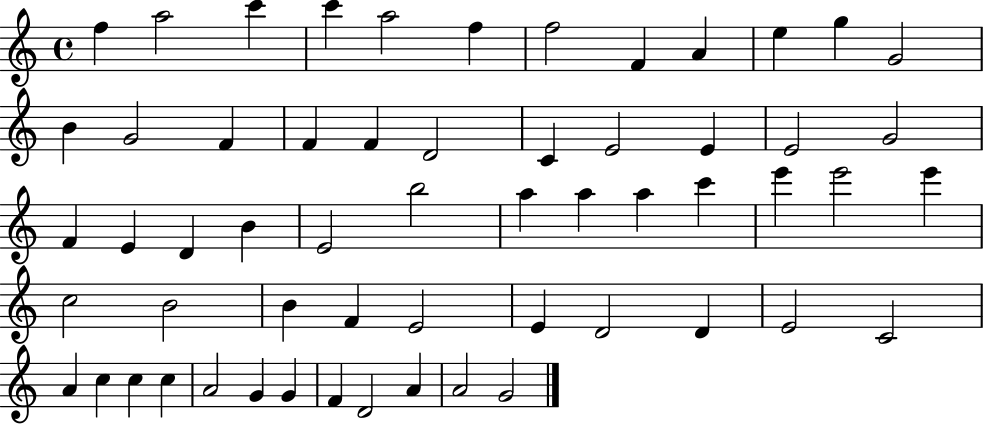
{
  \clef treble
  \time 4/4
  \defaultTimeSignature
  \key c \major
  f''4 a''2 c'''4 | c'''4 a''2 f''4 | f''2 f'4 a'4 | e''4 g''4 g'2 | \break b'4 g'2 f'4 | f'4 f'4 d'2 | c'4 e'2 e'4 | e'2 g'2 | \break f'4 e'4 d'4 b'4 | e'2 b''2 | a''4 a''4 a''4 c'''4 | e'''4 e'''2 e'''4 | \break c''2 b'2 | b'4 f'4 e'2 | e'4 d'2 d'4 | e'2 c'2 | \break a'4 c''4 c''4 c''4 | a'2 g'4 g'4 | f'4 d'2 a'4 | a'2 g'2 | \break \bar "|."
}